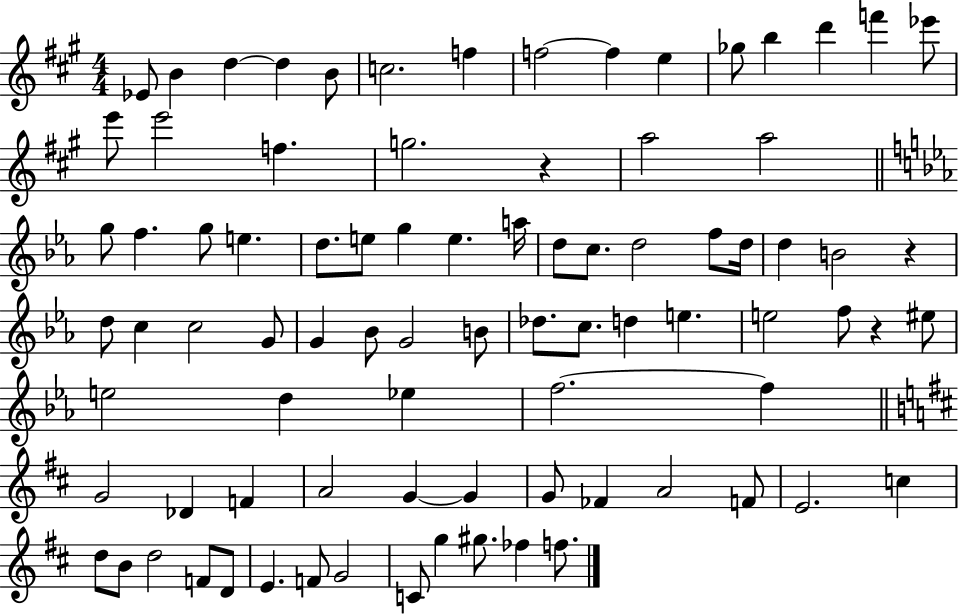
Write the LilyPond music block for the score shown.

{
  \clef treble
  \numericTimeSignature
  \time 4/4
  \key a \major
  ees'8 b'4 d''4~ d''4 b'8 | c''2. f''4 | f''2~ f''4 e''4 | ges''8 b''4 d'''4 f'''4 ees'''8 | \break e'''8 e'''2 f''4. | g''2. r4 | a''2 a''2 | \bar "||" \break \key ees \major g''8 f''4. g''8 e''4. | d''8. e''8 g''4 e''4. a''16 | d''8 c''8. d''2 f''8 d''16 | d''4 b'2 r4 | \break d''8 c''4 c''2 g'8 | g'4 bes'8 g'2 b'8 | des''8. c''8. d''4 e''4. | e''2 f''8 r4 eis''8 | \break e''2 d''4 ees''4 | f''2.~ f''4 | \bar "||" \break \key b \minor g'2 des'4 f'4 | a'2 g'4~ g'4 | g'8 fes'4 a'2 f'8 | e'2. c''4 | \break d''8 b'8 d''2 f'8 d'8 | e'4. f'8 g'2 | c'8 g''4 gis''8. fes''4 f''8. | \bar "|."
}